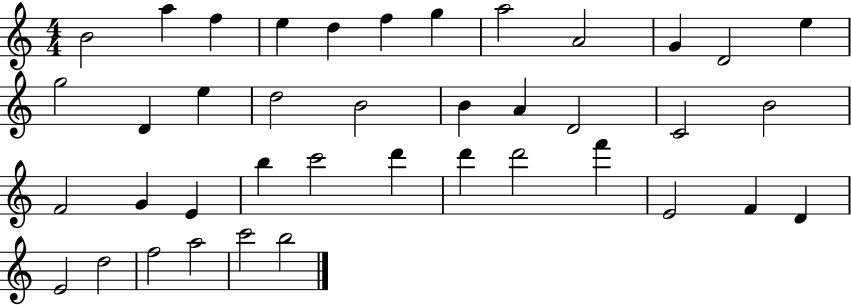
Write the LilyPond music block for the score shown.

{
  \clef treble
  \numericTimeSignature
  \time 4/4
  \key c \major
  b'2 a''4 f''4 | e''4 d''4 f''4 g''4 | a''2 a'2 | g'4 d'2 e''4 | \break g''2 d'4 e''4 | d''2 b'2 | b'4 a'4 d'2 | c'2 b'2 | \break f'2 g'4 e'4 | b''4 c'''2 d'''4 | d'''4 d'''2 f'''4 | e'2 f'4 d'4 | \break e'2 d''2 | f''2 a''2 | c'''2 b''2 | \bar "|."
}